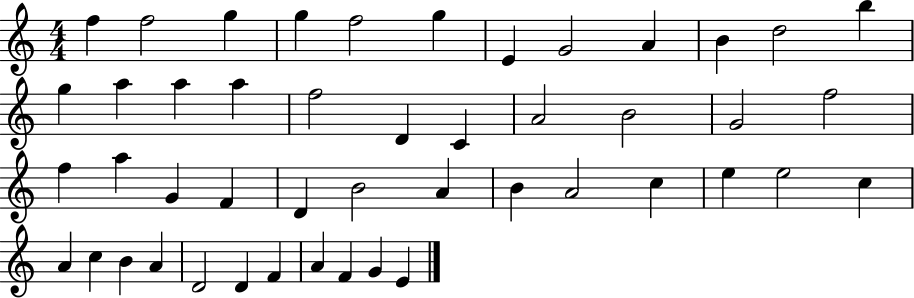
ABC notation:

X:1
T:
M:4/4
L:1/8
K:C
f2 f4 g2 | g2 f4 g2 | E2 G4 A2 | B2 d4 b2 |
g2 a2 a2 a2 | f4 D2 C2 | A4 B4 | G4 f4 |
f2 a2 G2 F2 | D2 B4 A2 | B2 A4 c2 | e2 e4 c2 |
A2 c2 B2 A2 | D4 D2 F2 | A2 F2 G2 E2 |]